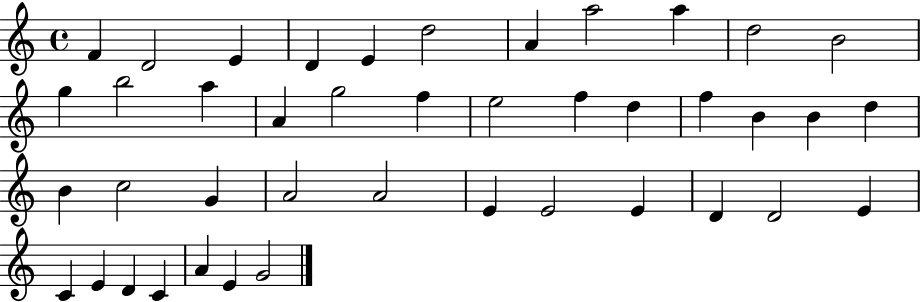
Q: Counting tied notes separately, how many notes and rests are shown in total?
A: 42